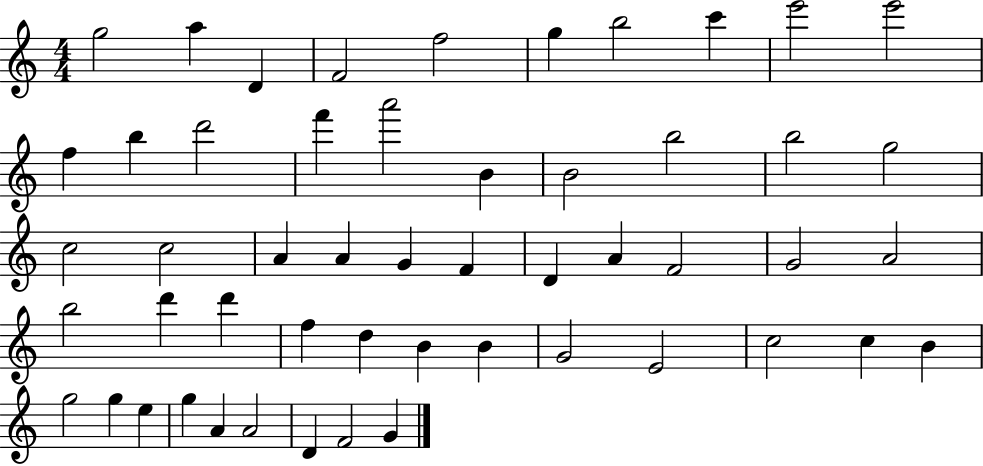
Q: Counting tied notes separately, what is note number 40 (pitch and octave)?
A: E4